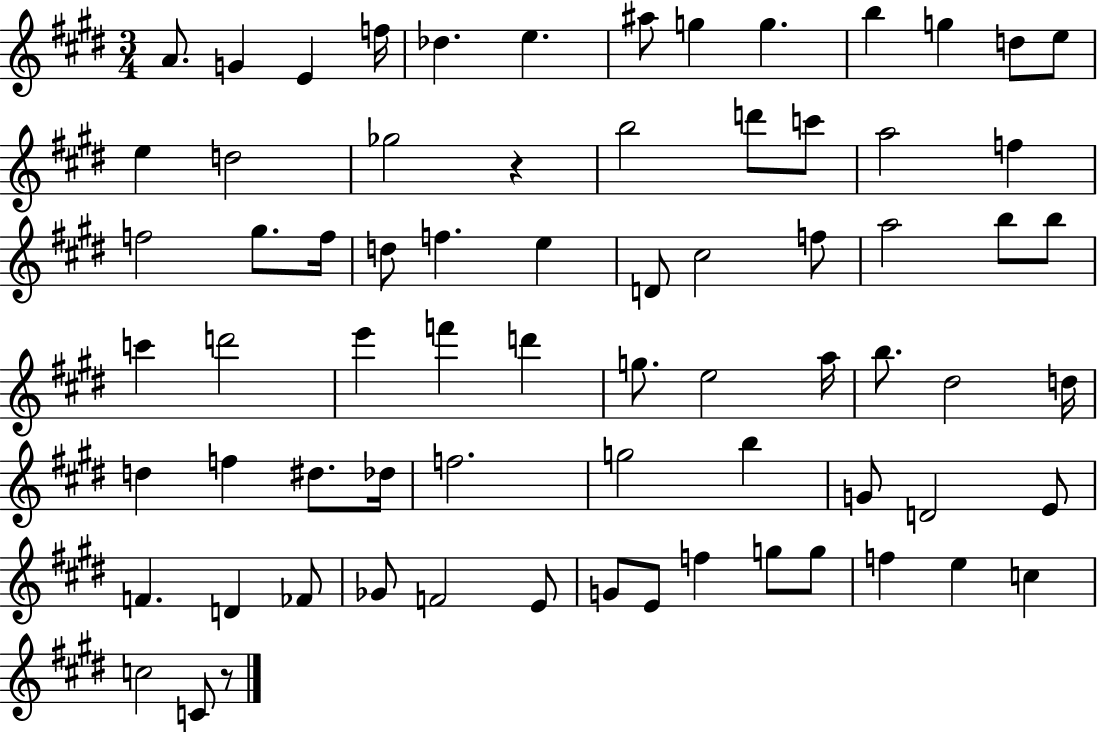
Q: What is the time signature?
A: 3/4